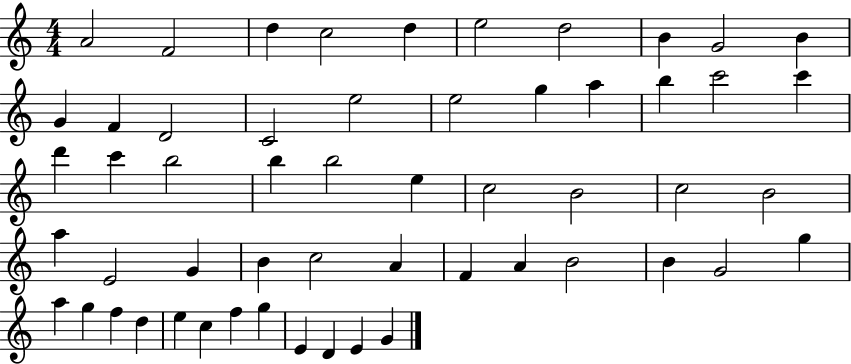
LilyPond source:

{
  \clef treble
  \numericTimeSignature
  \time 4/4
  \key c \major
  a'2 f'2 | d''4 c''2 d''4 | e''2 d''2 | b'4 g'2 b'4 | \break g'4 f'4 d'2 | c'2 e''2 | e''2 g''4 a''4 | b''4 c'''2 c'''4 | \break d'''4 c'''4 b''2 | b''4 b''2 e''4 | c''2 b'2 | c''2 b'2 | \break a''4 e'2 g'4 | b'4 c''2 a'4 | f'4 a'4 b'2 | b'4 g'2 g''4 | \break a''4 g''4 f''4 d''4 | e''4 c''4 f''4 g''4 | e'4 d'4 e'4 g'4 | \bar "|."
}